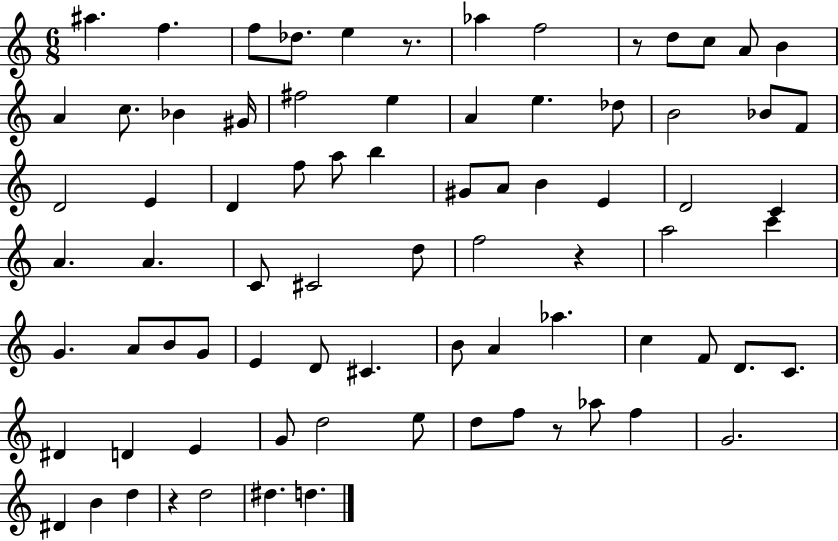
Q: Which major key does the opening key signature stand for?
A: C major